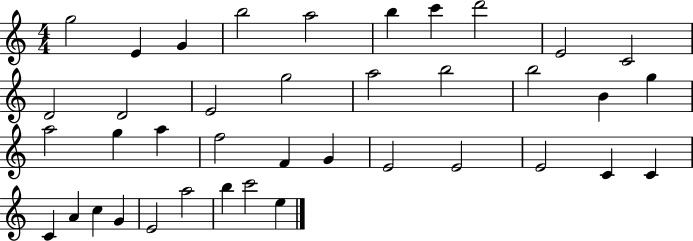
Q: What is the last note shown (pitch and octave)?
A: E5